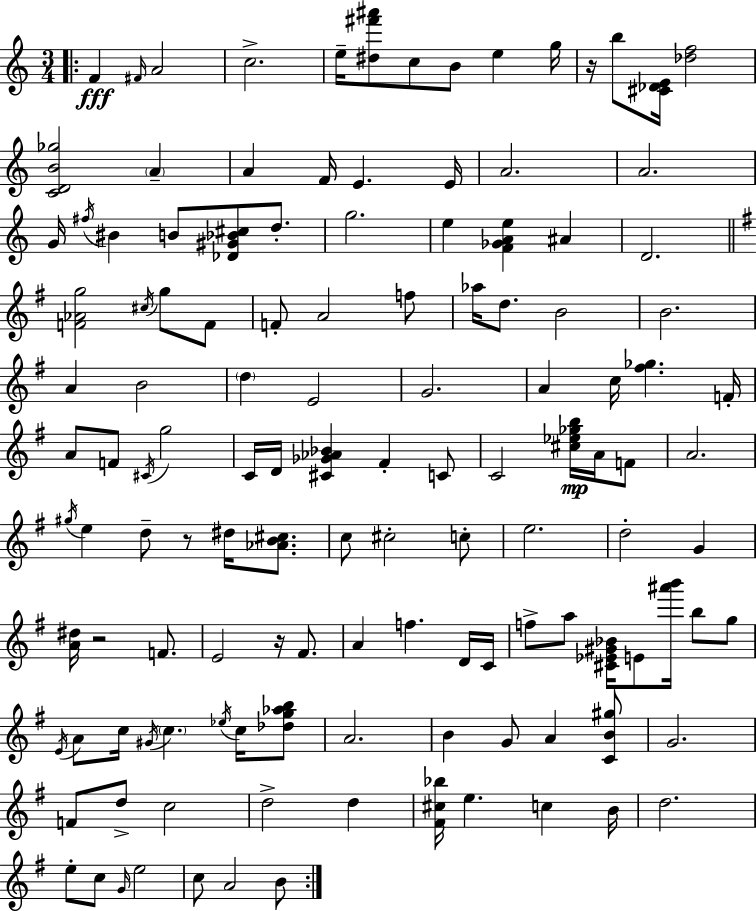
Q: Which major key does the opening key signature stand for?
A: C major